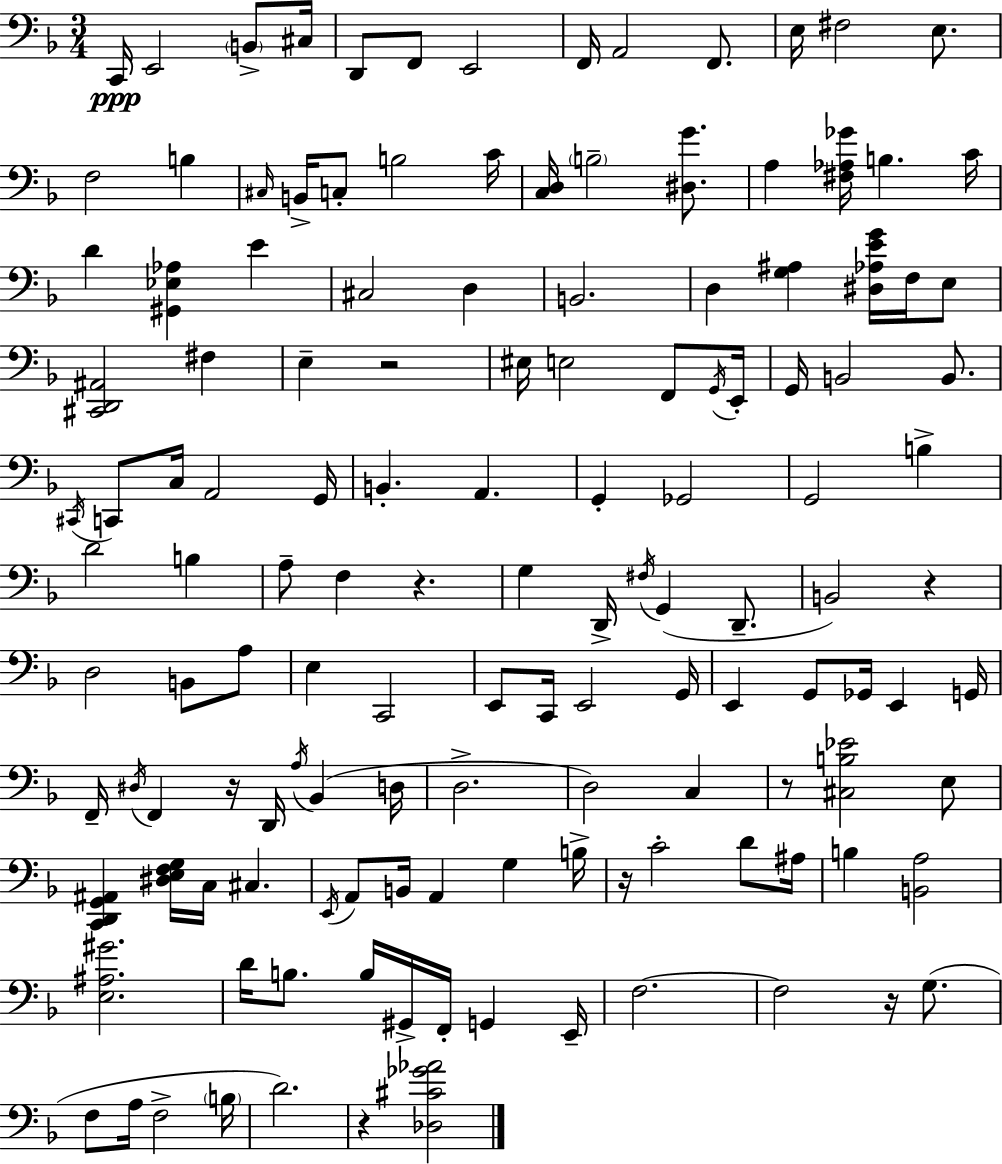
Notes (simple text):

C2/s E2/h B2/e C#3/s D2/e F2/e E2/h F2/s A2/h F2/e. E3/s F#3/h E3/e. F3/h B3/q {C#3/s} B2/s C3/e B3/h C4/s [C3,D3]/s B3/h [D#3,G4]/e. A3/q [F#3,Ab3,Gb4]/s B3/q. C4/s D4/q [G#2,Eb3,Ab3]/q E4/q C#3/h D3/q B2/h. D3/q [G3,A#3]/q [D#3,Ab3,E4,G4]/s F3/s E3/e [C#2,D2,A#2]/h F#3/q E3/q R/h E#3/s E3/h F2/e {G2/s} E2/s G2/s B2/h B2/e. {C#2/s} C2/e C3/s A2/h G2/s B2/q. A2/q. G2/q Gb2/h G2/h B3/q D4/h B3/q A3/e F3/q R/q. G3/q D2/s {F#3/s} G2/q D2/e. B2/h R/q D3/h B2/e A3/e E3/q C2/h E2/e C2/s E2/h G2/s E2/q G2/e Gb2/s E2/q G2/s F2/s {D#3/s} F2/q R/s D2/s {A3/s} Bb2/q D3/s D3/h. D3/h C3/q R/e [C#3,B3,Eb4]/h E3/e [C2,D2,G2,A#2]/q [D#3,E3,F3,G3]/s C3/s C#3/q. {E2/s} A2/e B2/s A2/q G3/q B3/s R/s C4/h D4/e A#3/s B3/q [B2,A3]/h [E3,A#3,G#4]/h. D4/s B3/e. B3/s G#2/s F2/s G2/q E2/s F3/h. F3/h R/s G3/e. F3/e A3/s F3/h B3/s D4/h. R/q [Db3,C#4,Gb4,Ab4]/h